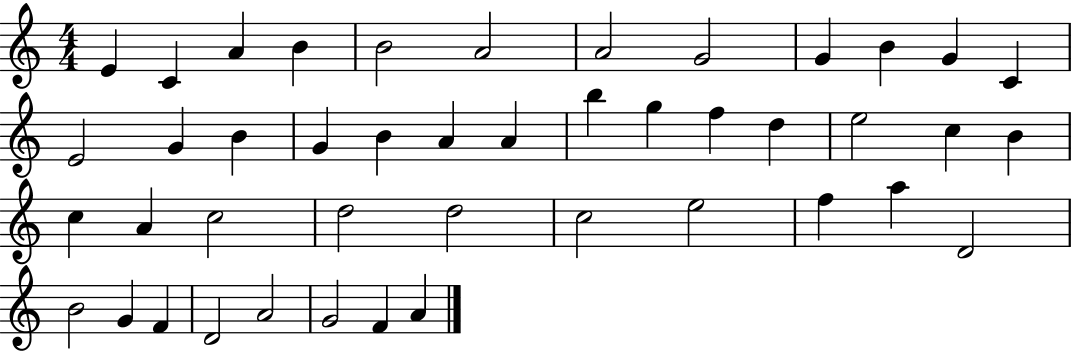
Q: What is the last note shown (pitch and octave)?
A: A4